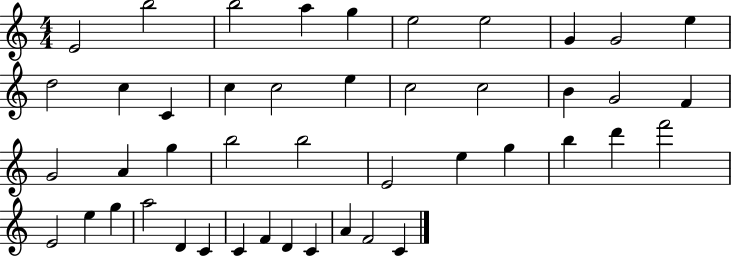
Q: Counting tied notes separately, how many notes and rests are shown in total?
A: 45